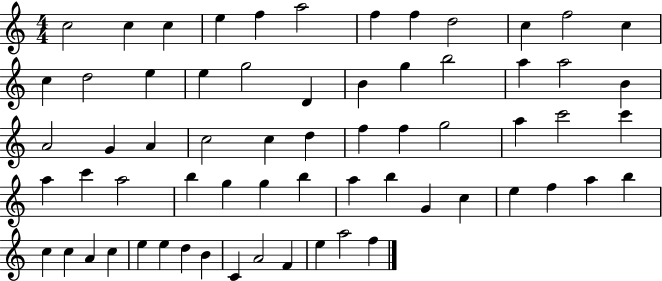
{
  \clef treble
  \numericTimeSignature
  \time 4/4
  \key c \major
  c''2 c''4 c''4 | e''4 f''4 a''2 | f''4 f''4 d''2 | c''4 f''2 c''4 | \break c''4 d''2 e''4 | e''4 g''2 d'4 | b'4 g''4 b''2 | a''4 a''2 b'4 | \break a'2 g'4 a'4 | c''2 c''4 d''4 | f''4 f''4 g''2 | a''4 c'''2 c'''4 | \break a''4 c'''4 a''2 | b''4 g''4 g''4 b''4 | a''4 b''4 g'4 c''4 | e''4 f''4 a''4 b''4 | \break c''4 c''4 a'4 c''4 | e''4 e''4 d''4 b'4 | c'4 a'2 f'4 | e''4 a''2 f''4 | \break \bar "|."
}